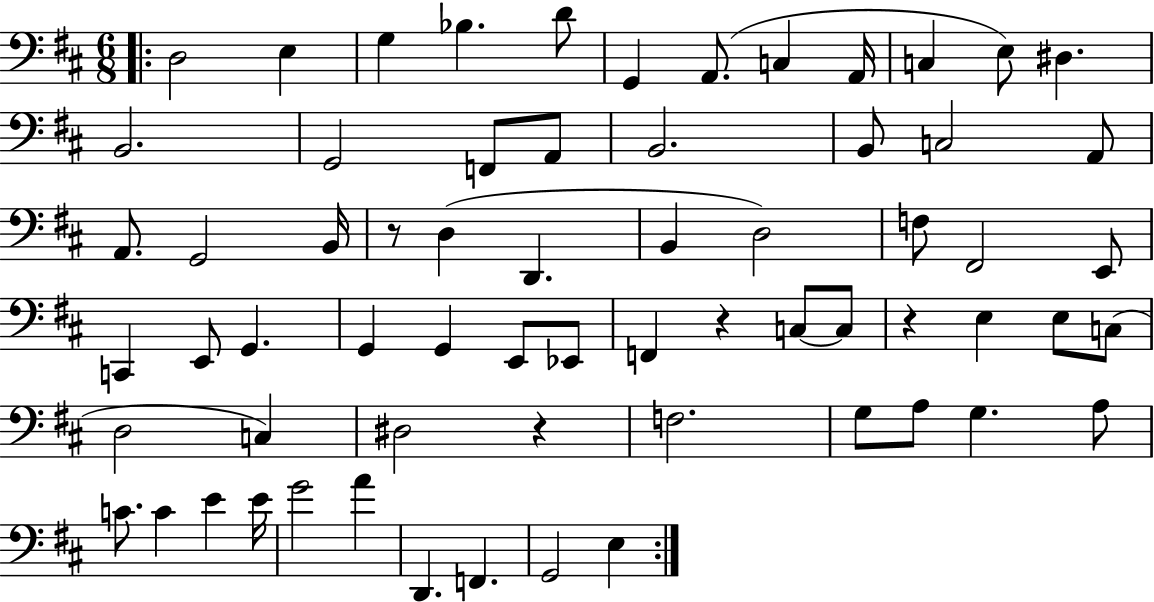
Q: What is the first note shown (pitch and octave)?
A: D3